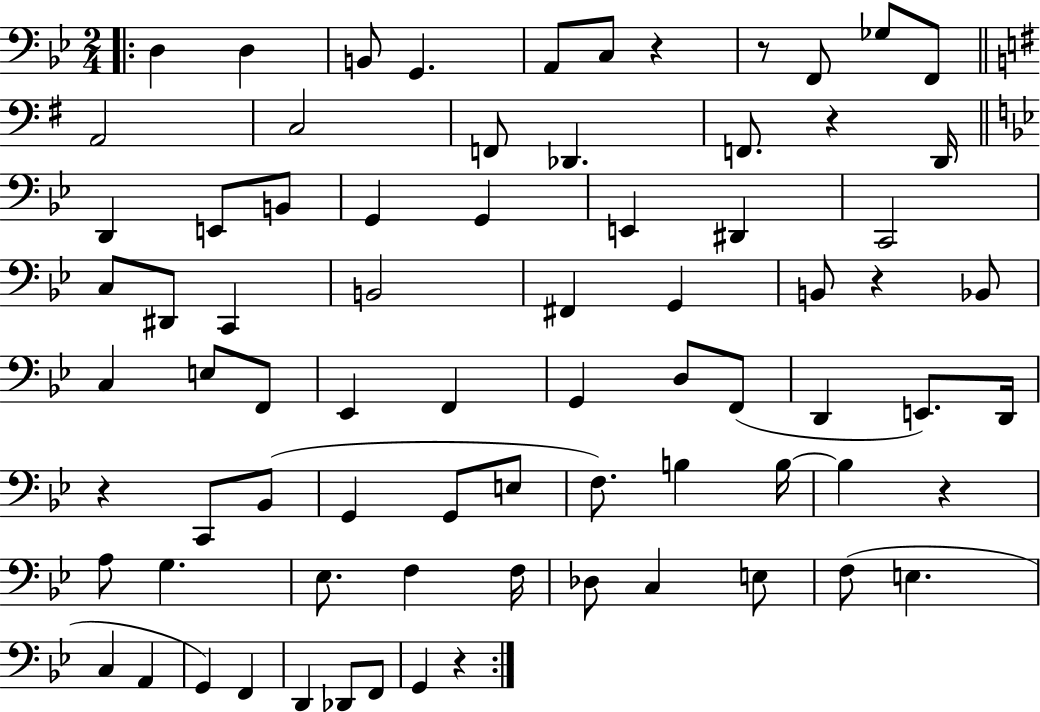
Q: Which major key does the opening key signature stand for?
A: Bb major